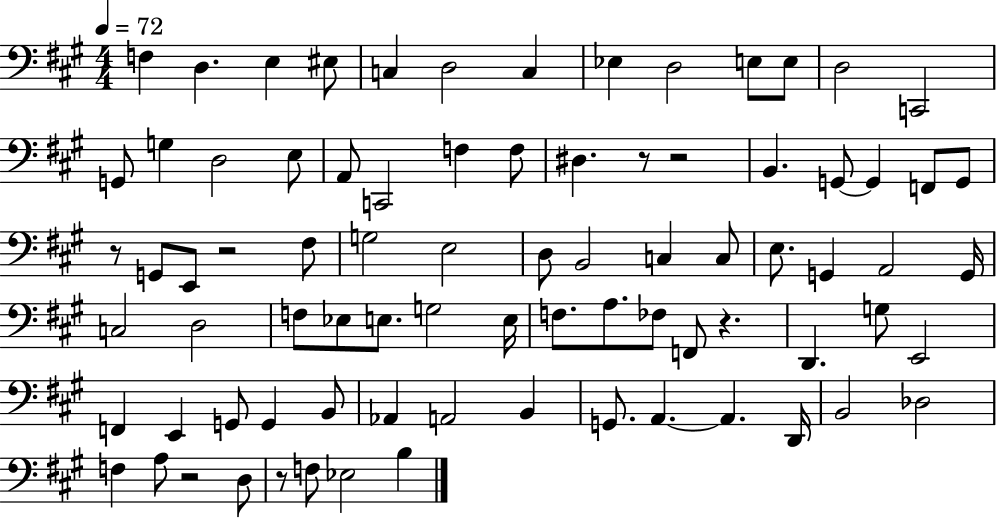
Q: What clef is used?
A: bass